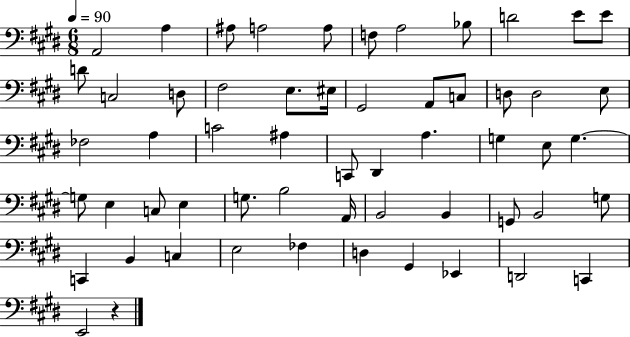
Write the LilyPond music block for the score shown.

{
  \clef bass
  \numericTimeSignature
  \time 6/8
  \key e \major
  \tempo 4 = 90
  a,2 a4 | ais8 a2 a8 | f8 a2 bes8 | d'2 e'8 e'8 | \break d'8 c2 d8 | fis2 e8. eis16 | gis,2 a,8 c8 | d8 d2 e8 | \break fes2 a4 | c'2 ais4 | c,8 dis,4 a4. | g4 e8 g4.~ | \break g8 e4 c8 e4 | g8. b2 a,16 | b,2 b,4 | g,8 b,2 g8 | \break c,4 b,4 c4 | e2 fes4 | d4 gis,4 ees,4 | d,2 c,4 | \break e,2 r4 | \bar "|."
}